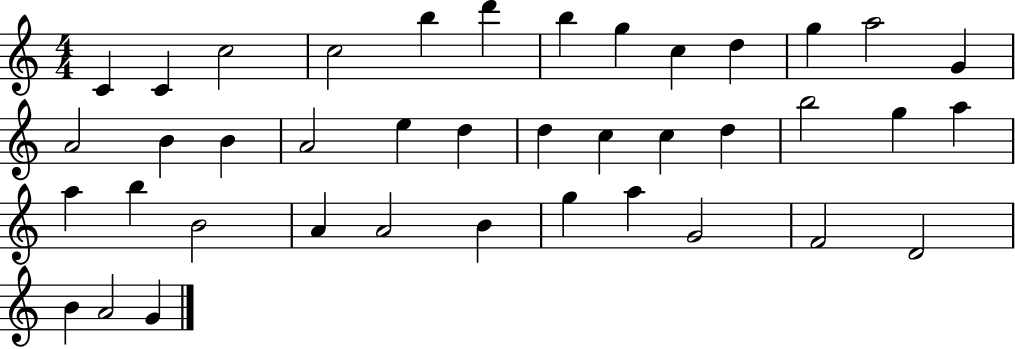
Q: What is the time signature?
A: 4/4